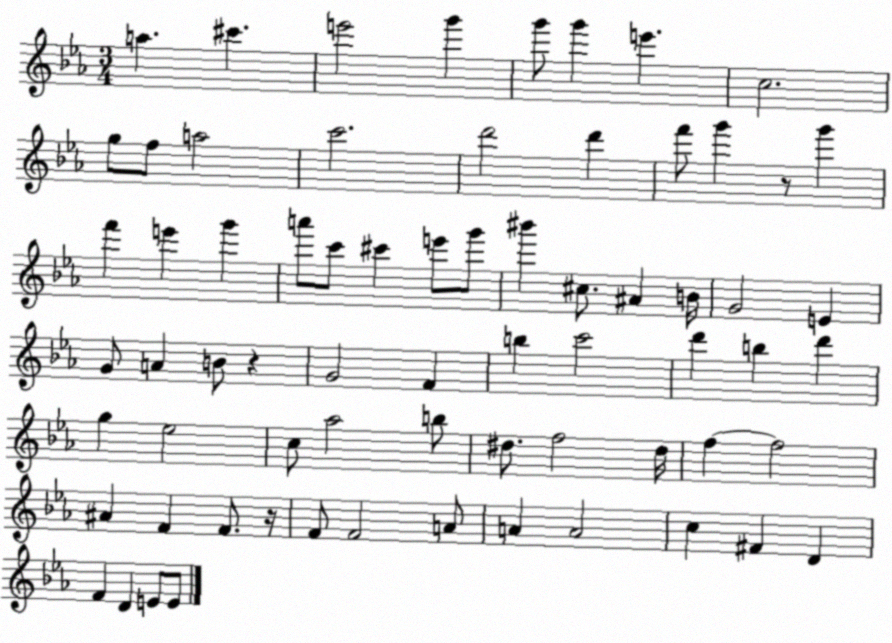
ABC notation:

X:1
T:
M:3/4
L:1/8
K:Eb
=a3 ^c'3 | =e'4 g'2 | g' g'2 =e'3 | c6 |
g f =a4 | c'6 | d'4 d'2 | f' g'2 z g'2 |
f'2 =e'2 g'2 | =a' c' ^c'2 =e' g' | ^b'2 ^c3/2 ^A2 =B/2 | G4 =E2 |
G =A2 =B z2 | G4 F2 | =b2 c'4 | d'2 =b2 d'2 |
g2 e4 | c a4 =b | ^d3/2 f4 ^d/2 | f2- f4 |
^A2 F2 F3/2 z/2 | F F4 =A | =A2 =A4 | c2 ^F2 D2 |
F2 D2 =E =E |]